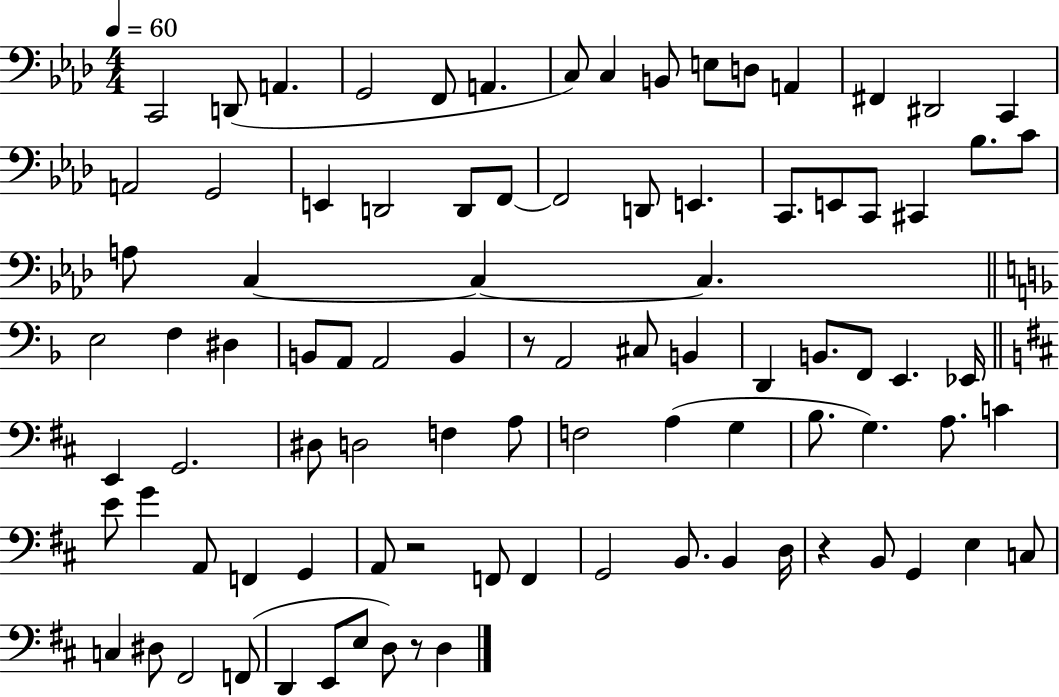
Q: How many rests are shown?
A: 4